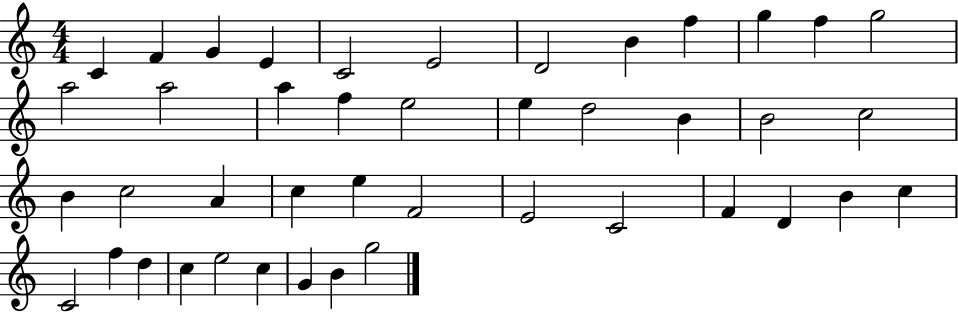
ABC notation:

X:1
T:
M:4/4
L:1/8
K:C
C2 F2 G2 E2 | C4 E4 | D4 B2 f2 | g2 f2 g4 |
a4 a4 | a2 f2 e4 | e2 d4 B2 | B4 c4 |
B2 c4 A2 | c2 e2 F4 | E4 C4 | F2 D2 B2 c2 |
C4 f2 d2 | c2 e4 c2 | G2 B2 g4 |]